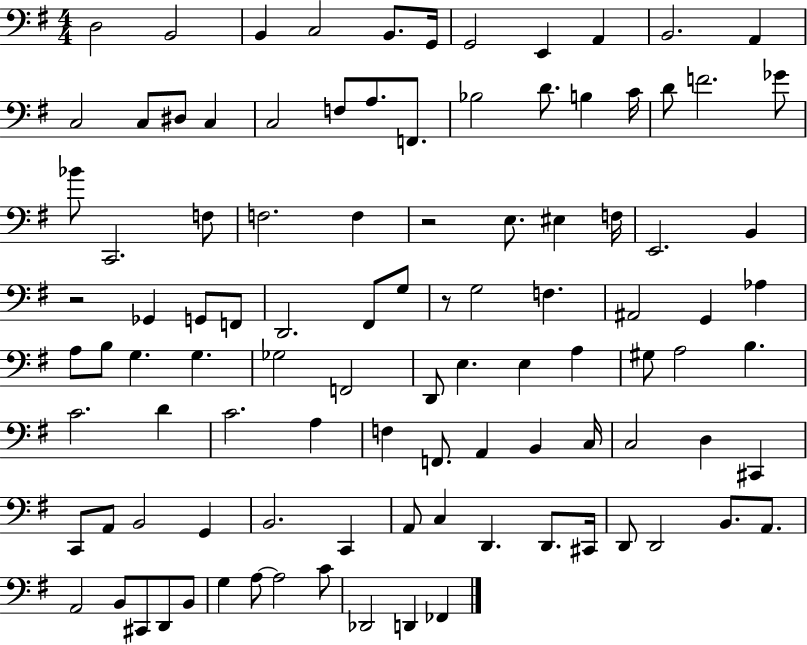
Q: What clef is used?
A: bass